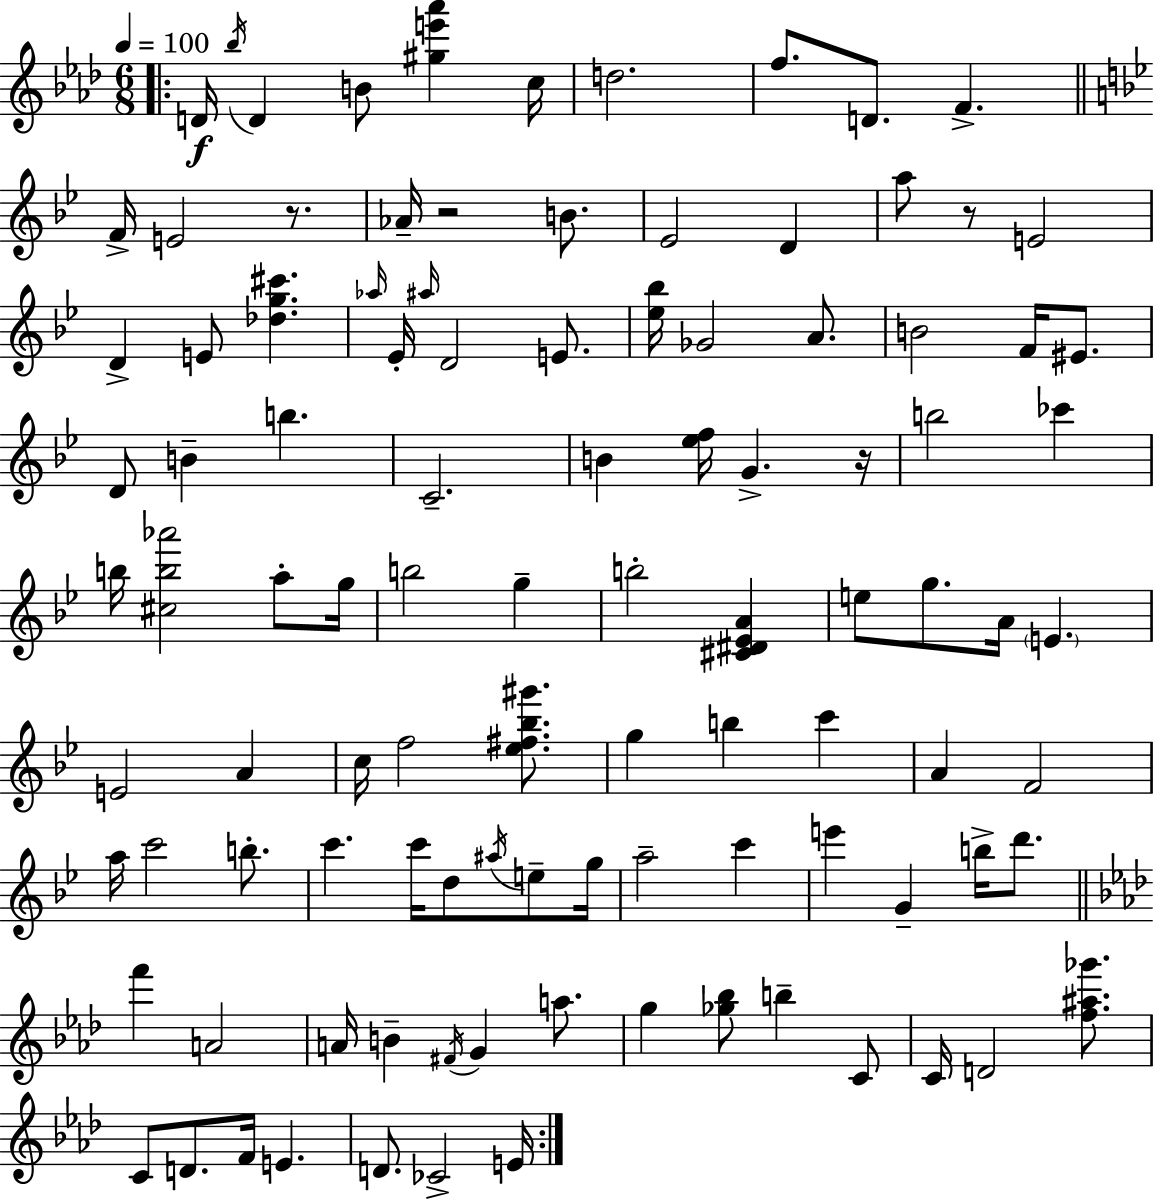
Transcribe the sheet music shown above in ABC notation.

X:1
T:
M:6/8
L:1/8
Q:1/4=100
K:Fm
|: !f!=D/2 {/b/2} =D2 =B [^g=e'a']2 c/2 | =d6 | f3/2 =D3/2 !accent!F3 ||
K:Bb
!accent!F/2 =E4 z3/2 | !tenuto!_A/2 z4 =B3/2 | E4 D2 | a z =E4 |
!accent!D2 =E [_dg^c']3 | {_a/2} .E/2 {^a/2} D4 =E3/2 | [eb]/2 _G4 A3/2 | =B4 F/2 ^E3/2 |
D !tenuto!=B2 =b3 | !tenuto!C6 | =B2 [ef]/2 !accent!G3 z/2 | =b4 _c'2 |
=b/2 [^c=b_a']4 .=a g/2 | =b4 !tenuto!g2 | .=b4 [^C^DEA]2 | =e g3/2 A/2 =E3 |
=E4 A2 | c/2 f4 [e^fb^g']3/2 | g2 =b2 c'2 | A2 F4 |
a/2 c'4 .=b3/2 | c'3 c'/2 d {/^a/2} !tenuto!=e g/2 | !tenuto!a4 c'2 | =e'2 !tenuto!G2 !accent!=b/2 d'3/2 ||
K:Fm
f'2 =A4 | =A/2 !tenuto!=B2 {/^F/2} G2 =a3/2 | g2 [_gb] !tenuto!=b2 C | C/2 =D4 [f^a_g']3/2 |
C =D3/2 F/2 =E3 | =D3/2 !accent!_C4 =E/2 :|